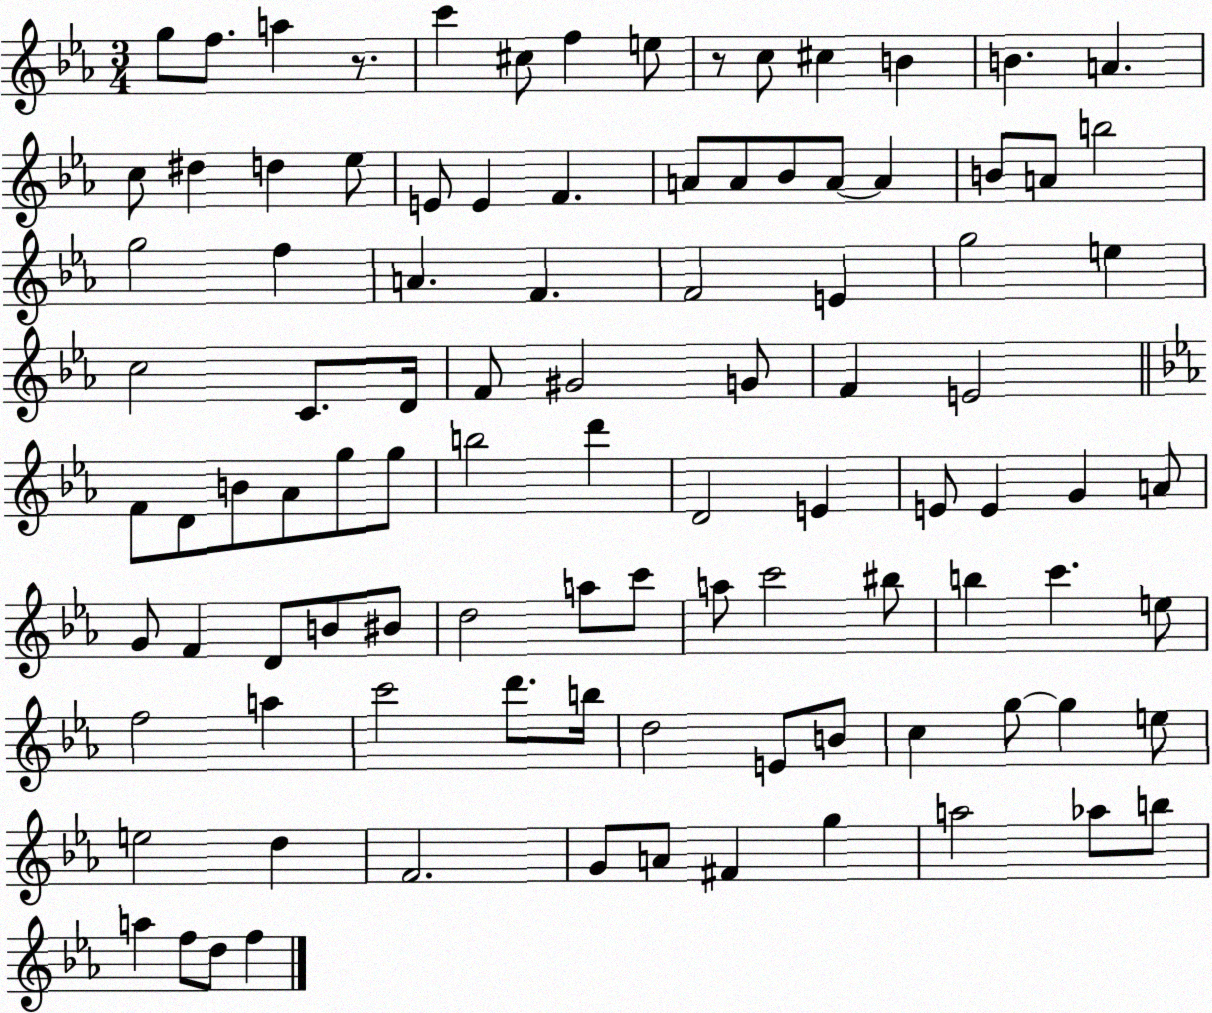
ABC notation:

X:1
T:
M:3/4
L:1/8
K:Eb
g f3/2 =a2 z3/2 | c'2 ^c f2 =e | z c ^c2 =B2 | =B3 =A3 |
c ^d2 =d2 e | =E =E2 F3 | =A =A B =A- =A2 | =B =A =b4 |
g4 f2 | =A3 F3 | F4 =E2 | g4 =e2 |
c4 C3/2 D/2 | F ^G4 =G | F2 =E4 ||
K:Eb
F D =B A g g | =b4 d'2 | D4 =E2 | =E =E2 G2 =A |
G F2 D =B ^B | d4 =a c' | =a c'4 ^b | =b2 c'3 =e |
f4 =a2 | c'4 d'3/2 =b/2 | d4 =E =B | c2 g- g2 =e |
=e4 d2 | F6 | G =A ^F2 g2 | =a4 _a =b |
=a2 f d f2 |]